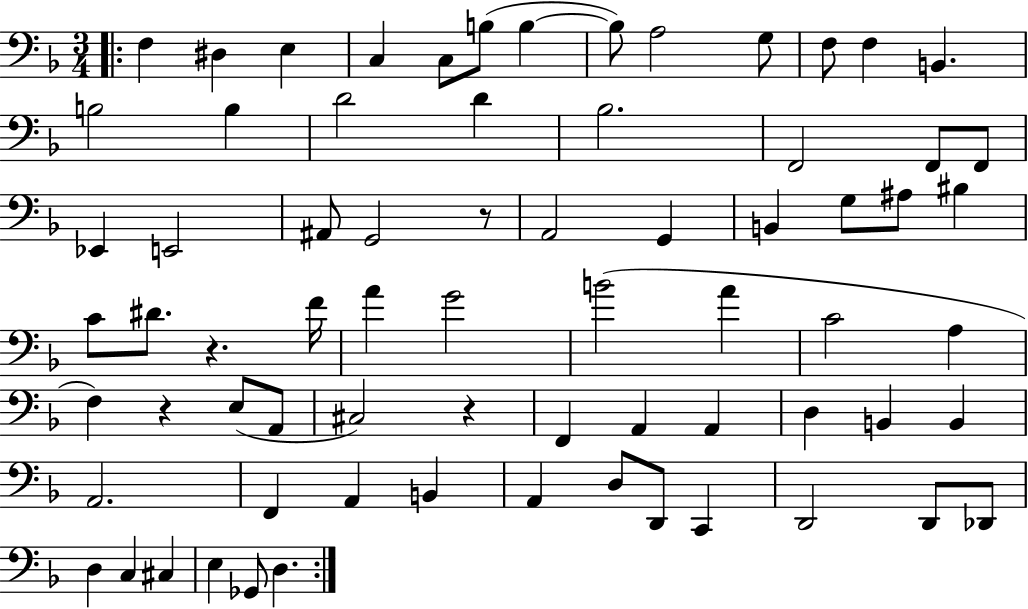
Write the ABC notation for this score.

X:1
T:
M:3/4
L:1/8
K:F clef=bass
|: F,2 ^D,2 E,2 | C,2 C, (=B, =B,2- | =B,) A,4 G, | F, F,2 =B,,3 |
=B,4 =B,2 | D4 D2 | B,6 | F,,4 F,, F,, |
_E,,2 =E,,4 | ^A,, G,,4 z | A,,4 G,,2 | =B,,2 G, ^A, ^B,2 |
C ^D3/2 z3 F/2 | A2 G4 | (=B4 A2 | C4 A,2 |
F,2) z2 (E, A,, | ^C,4) z2 | F,,2 A,,2 A,,2 | D,2 =B,,2 =B,,2 |
A,,6 | F,,2 A,,2 =B,,2 | A,,2 D, D,, C,,2 | D,,4 D,, _D,, |
D,2 C,2 ^C,2 | E,2 _G,, D,3 :|